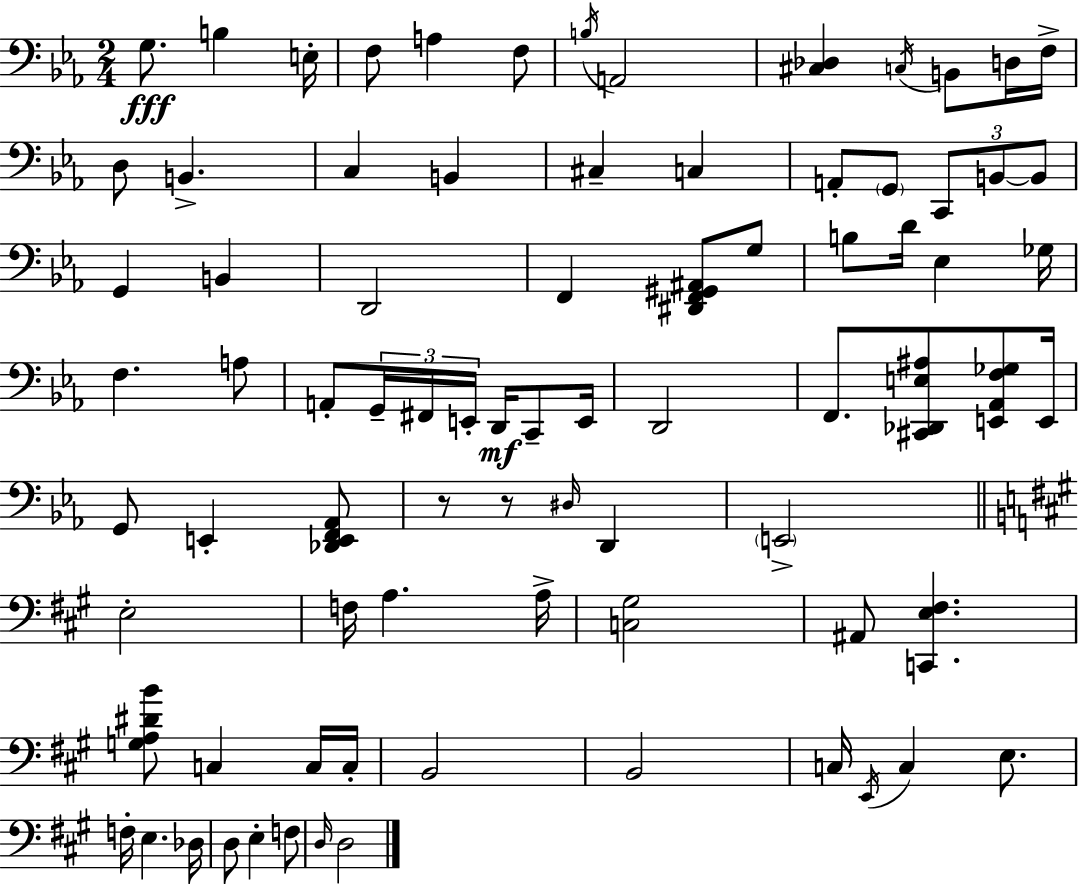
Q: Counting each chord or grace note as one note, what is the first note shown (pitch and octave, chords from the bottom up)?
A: G3